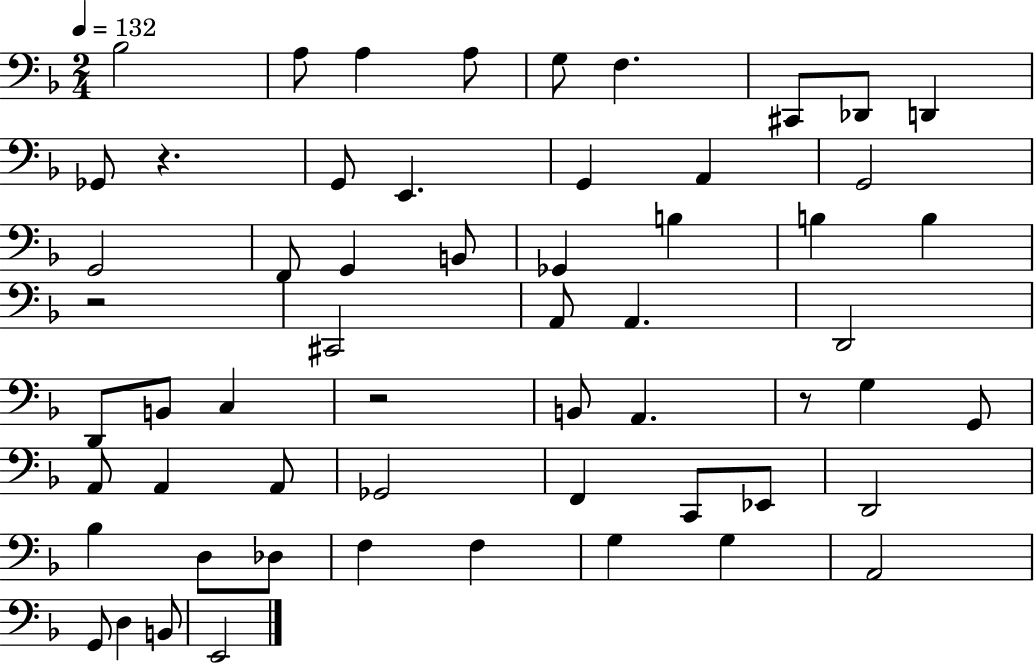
{
  \clef bass
  \numericTimeSignature
  \time 2/4
  \key f \major
  \tempo 4 = 132
  bes2 | a8 a4 a8 | g8 f4. | cis,8 des,8 d,4 | \break ges,8 r4. | g,8 e,4. | g,4 a,4 | g,2 | \break g,2 | f,8 g,4 b,8 | ges,4 b4 | b4 b4 | \break r2 | cis,2 | a,8 a,4. | d,2 | \break d,8 b,8 c4 | r2 | b,8 a,4. | r8 g4 g,8 | \break a,8 a,4 a,8 | ges,2 | f,4 c,8 ees,8 | d,2 | \break bes4 d8 des8 | f4 f4 | g4 g4 | a,2 | \break g,8 d4 b,8 | e,2 | \bar "|."
}